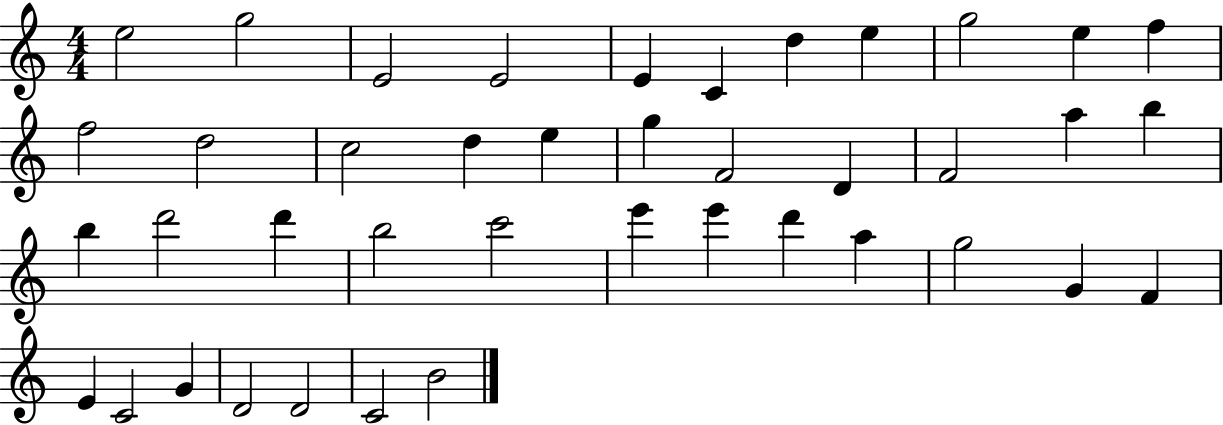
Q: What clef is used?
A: treble